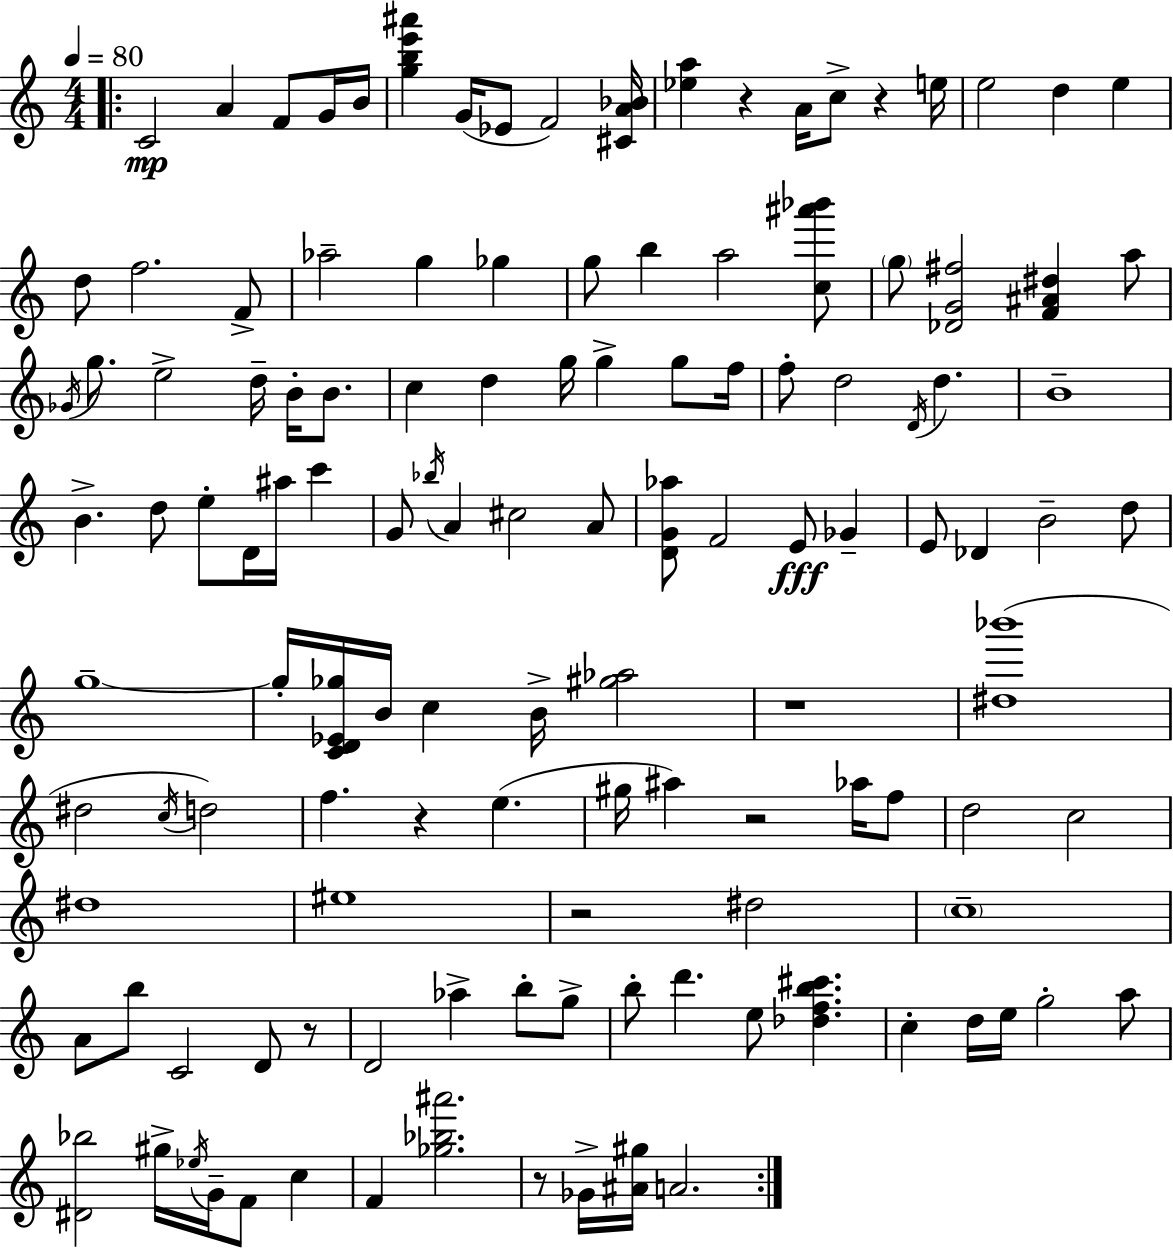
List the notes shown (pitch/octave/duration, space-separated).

C4/h A4/q F4/e G4/s B4/s [G5,B5,E6,A#6]/q G4/s Eb4/e F4/h [C#4,A4,Bb4]/s [Eb5,A5]/q R/q A4/s C5/e R/q E5/s E5/h D5/q E5/q D5/e F5/h. F4/e Ab5/h G5/q Gb5/q G5/e B5/q A5/h [C5,A#6,Bb6]/e G5/e [Db4,G4,F#5]/h [F4,A#4,D#5]/q A5/e {Gb4/s} G5/e. E5/h D5/s B4/s B4/e. C5/q D5/q G5/s G5/q G5/e F5/s F5/e D5/h {D4/s} D5/q. B4/w B4/q. D5/e E5/e D4/s A#5/s C6/q G4/e {Bb5/s} A4/q C#5/h A4/e [D4,G4,Ab5]/e F4/h E4/e Gb4/q E4/e Db4/q B4/h D5/e G5/w G5/s [C4,D4,Eb4,Gb5]/s B4/s C5/q B4/s [G#5,Ab5]/h R/w [D#5,Bb6]/w D#5/h {C5/s} D5/h F5/q. R/q E5/q. G#5/s A#5/q R/h Ab5/s F5/e D5/h C5/h D#5/w E#5/w R/h D#5/h C5/w A4/e B5/e C4/h D4/e R/e D4/h Ab5/q B5/e G5/e B5/e D6/q. E5/e [Db5,F5,B5,C#6]/q. C5/q D5/s E5/s G5/h A5/e [D#4,Bb5]/h G#5/s {Eb5/s} G4/s F4/e C5/q F4/q [Gb5,Bb5,A#6]/h. R/e Gb4/s [A#4,G#5]/s A4/h.